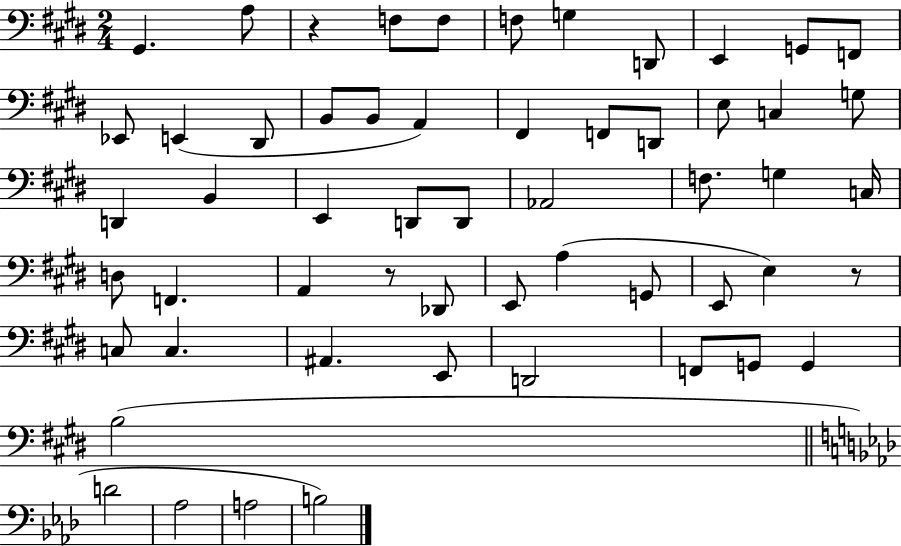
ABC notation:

X:1
T:
M:2/4
L:1/8
K:E clef=bass
G,,3 A, | z2 =F, =F, | =F, =G,2 =D,, | E,,2 =G,, =F,, |
_E,, (=E,,2 D,, | B,, B,, A,,2) | F,,2 =F,, =D,, | E, =C,2 =G, |
=D,,2 B,,2 | E,,2 =D,, =D,, | _A,,4 | =F,3/2 =G,2 =C,/2 |
=D, =F,,3 | A,,2 z _D,, | E,, (A,2 =G,, | E,, E,2) z |
=C, =C,3 | ^A,,3 E,, | =D,,4 | =F,, =G,, =G,,2 |
(B,4 ||
K:Fm clef=bass
=D4 | A,4 | =A,4 | =B,4) |]